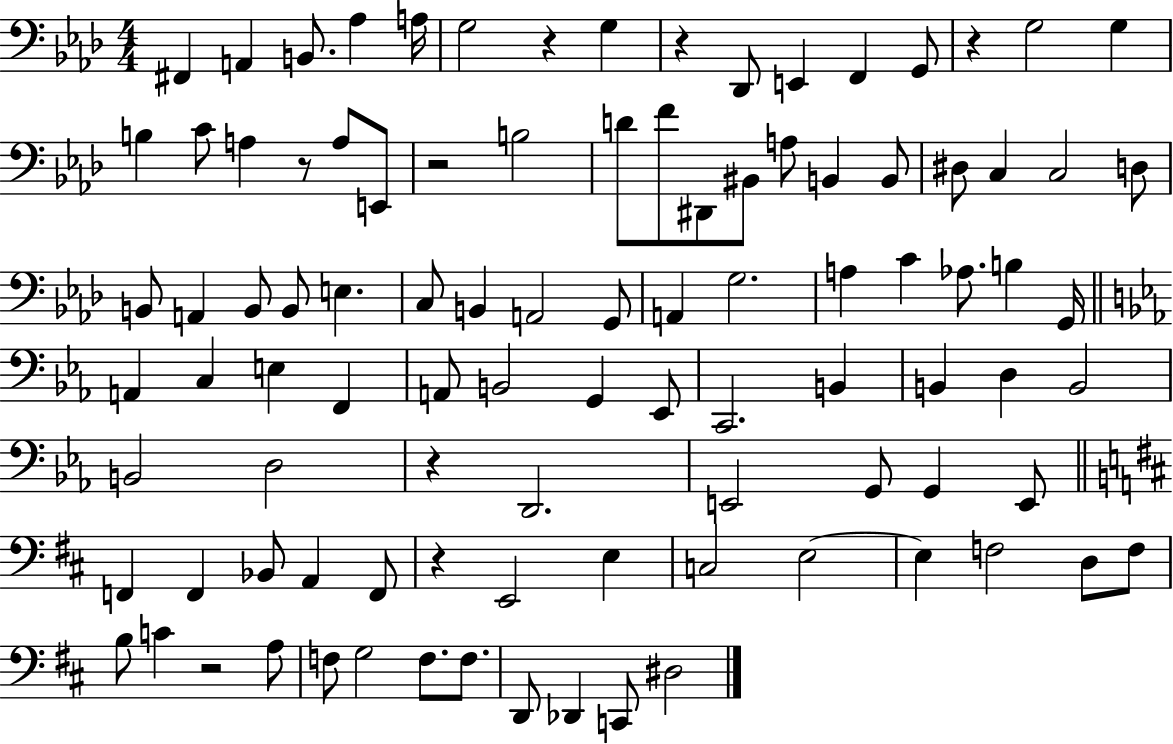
{
  \clef bass
  \numericTimeSignature
  \time 4/4
  \key aes \major
  fis,4 a,4 b,8. aes4 a16 | g2 r4 g4 | r4 des,8 e,4 f,4 g,8 | r4 g2 g4 | \break b4 c'8 a4 r8 a8 e,8 | r2 b2 | d'8 f'8 dis,8 bis,8 a8 b,4 b,8 | dis8 c4 c2 d8 | \break b,8 a,4 b,8 b,8 e4. | c8 b,4 a,2 g,8 | a,4 g2. | a4 c'4 aes8. b4 g,16 | \break \bar "||" \break \key ees \major a,4 c4 e4 f,4 | a,8 b,2 g,4 ees,8 | c,2. b,4 | b,4 d4 b,2 | \break b,2 d2 | r4 d,2. | e,2 g,8 g,4 e,8 | \bar "||" \break \key d \major f,4 f,4 bes,8 a,4 f,8 | r4 e,2 e4 | c2 e2~ | e4 f2 d8 f8 | \break b8 c'4 r2 a8 | f8 g2 f8. f8. | d,8 des,4 c,8 dis2 | \bar "|."
}